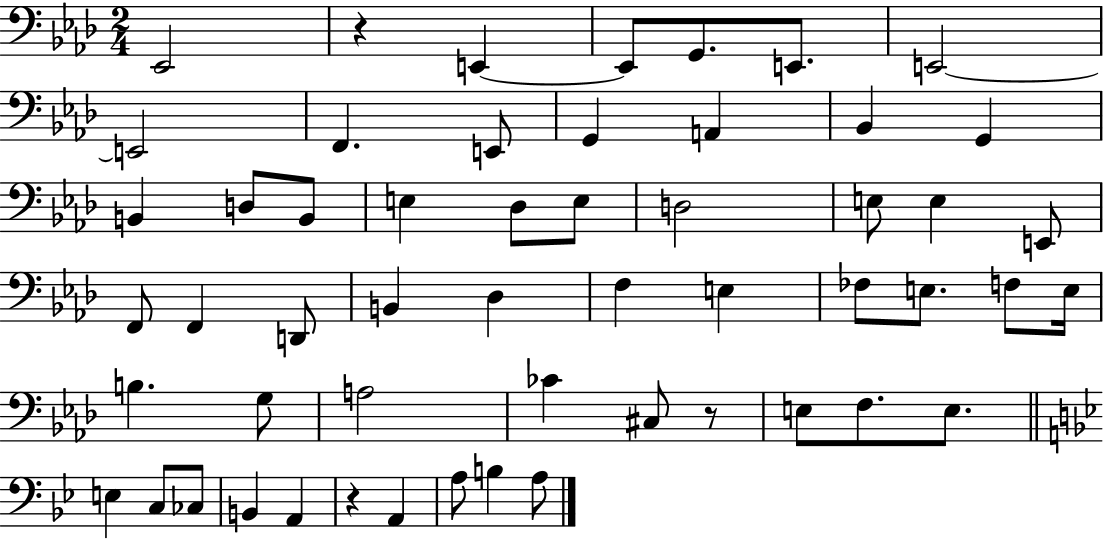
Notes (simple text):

Eb2/h R/q E2/q E2/e G2/e. E2/e. E2/h E2/h F2/q. E2/e G2/q A2/q Bb2/q G2/q B2/q D3/e B2/e E3/q Db3/e E3/e D3/h E3/e E3/q E2/e F2/e F2/q D2/e B2/q Db3/q F3/q E3/q Fb3/e E3/e. F3/e E3/s B3/q. G3/e A3/h Cb4/q C#3/e R/e E3/e F3/e. E3/e. E3/q C3/e Cb3/e B2/q A2/q R/q A2/q A3/e B3/q A3/e